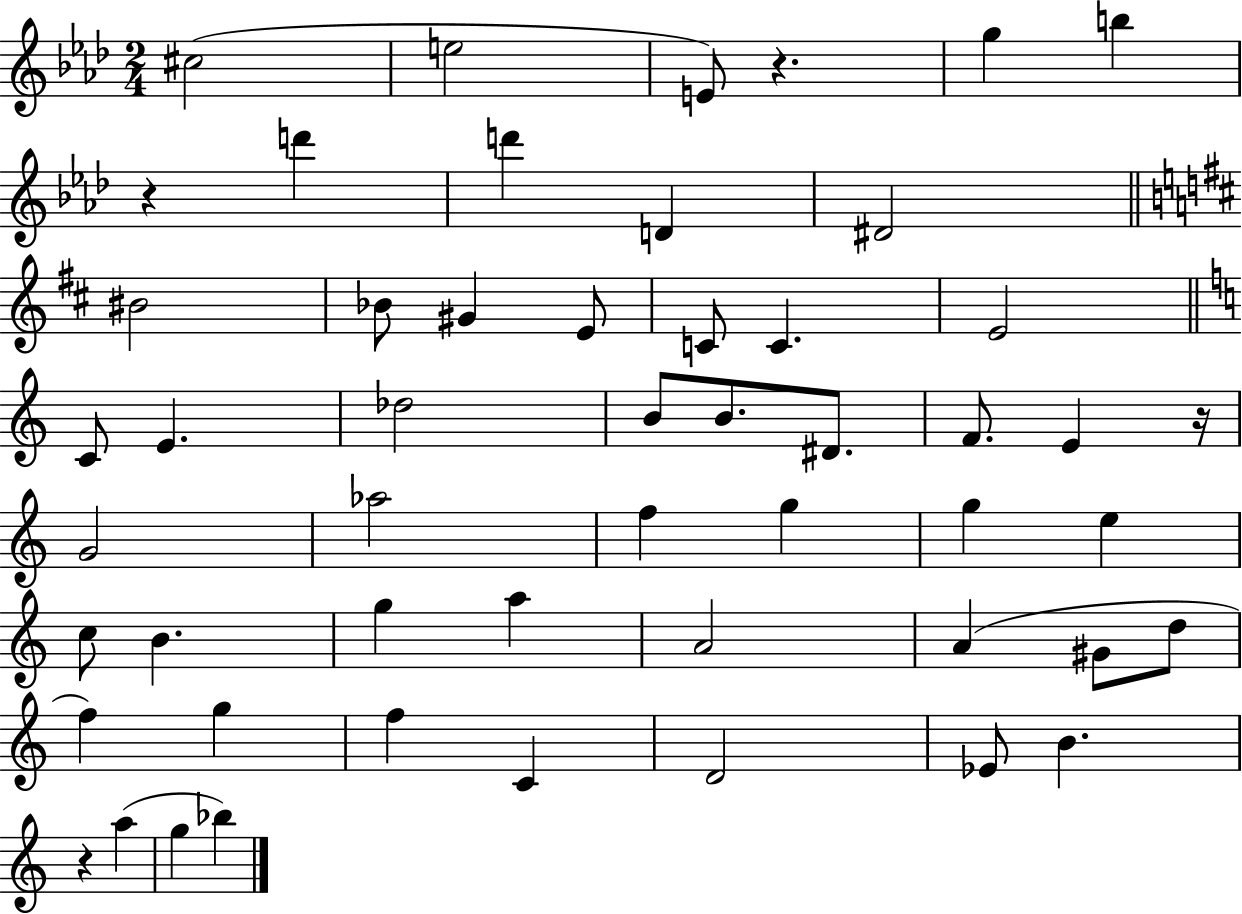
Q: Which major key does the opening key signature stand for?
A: Ab major